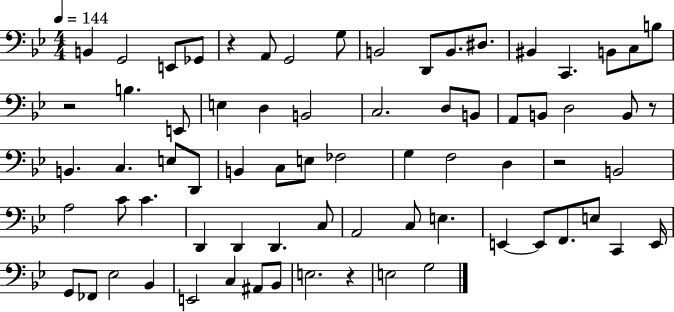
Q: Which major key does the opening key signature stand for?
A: Bb major